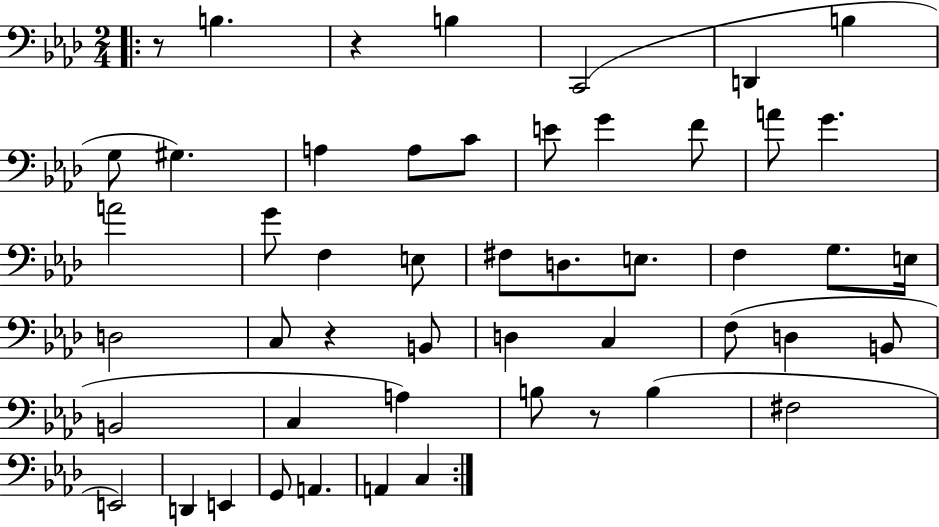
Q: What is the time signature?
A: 2/4